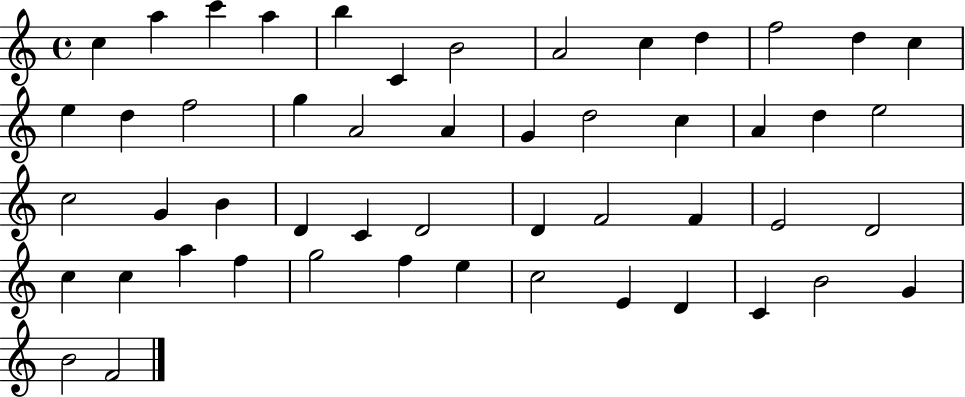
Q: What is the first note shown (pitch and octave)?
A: C5